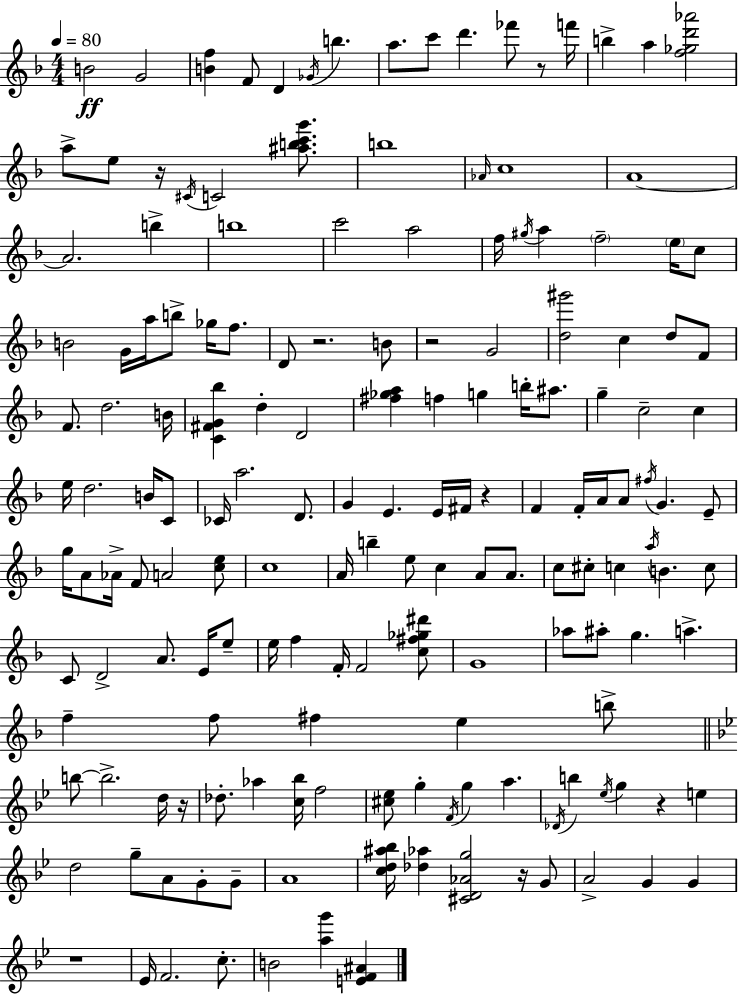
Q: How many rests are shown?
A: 9